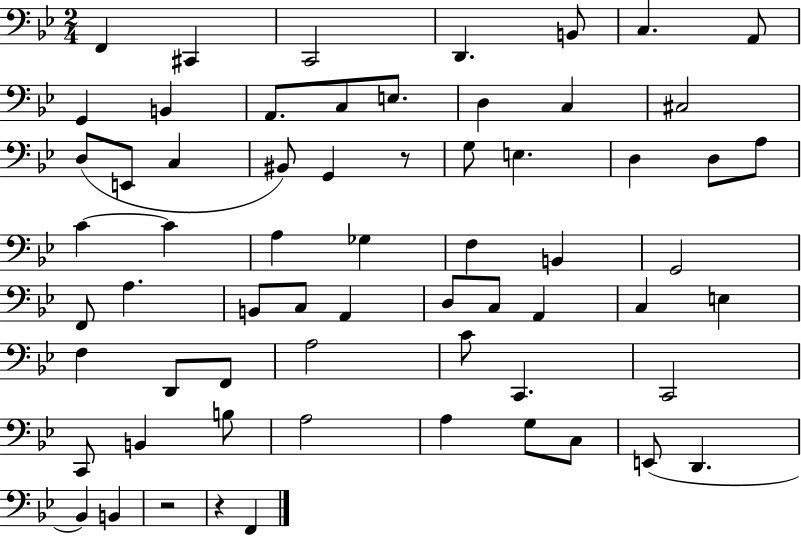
F2/q C#2/q C2/h D2/q. B2/e C3/q. A2/e G2/q B2/q A2/e. C3/e E3/e. D3/q C3/q C#3/h D3/e E2/e C3/q B#2/e G2/q R/e G3/e E3/q. D3/q D3/e A3/e C4/q C4/q A3/q Gb3/q F3/q B2/q G2/h F2/e A3/q. B2/e C3/e A2/q D3/e C3/e A2/q C3/q E3/q F3/q D2/e F2/e A3/h C4/e C2/q. C2/h C2/e B2/q B3/e A3/h A3/q G3/e C3/e E2/e D2/q. Bb2/q B2/q R/h R/q F2/q